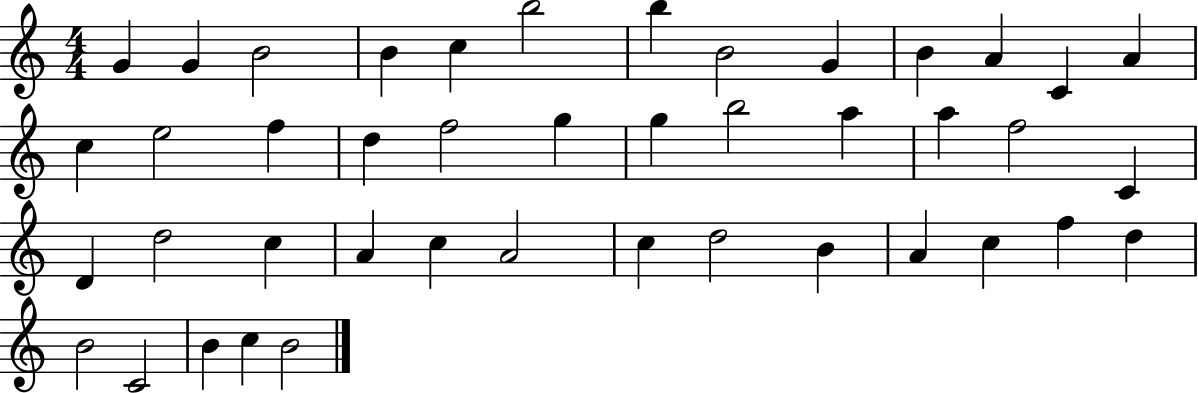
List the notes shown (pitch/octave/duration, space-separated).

G4/q G4/q B4/h B4/q C5/q B5/h B5/q B4/h G4/q B4/q A4/q C4/q A4/q C5/q E5/h F5/q D5/q F5/h G5/q G5/q B5/h A5/q A5/q F5/h C4/q D4/q D5/h C5/q A4/q C5/q A4/h C5/q D5/h B4/q A4/q C5/q F5/q D5/q B4/h C4/h B4/q C5/q B4/h